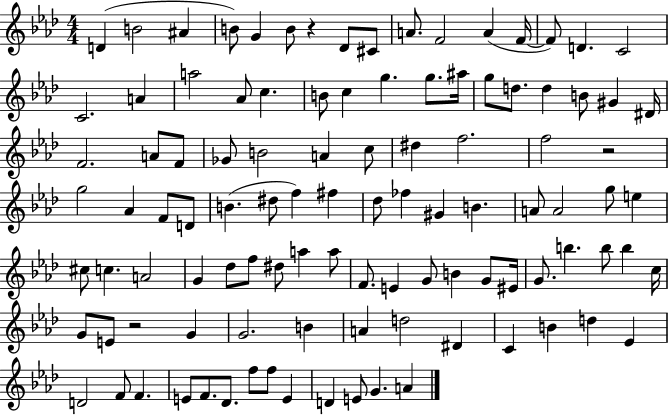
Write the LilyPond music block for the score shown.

{
  \clef treble
  \numericTimeSignature
  \time 4/4
  \key aes \major
  d'4( b'2 ais'4 | b'8) g'4 b'8 r4 des'8 cis'8 | a'8. f'2 a'4( f'16~ | f'8) d'4. c'2 | \break c'2. a'4 | a''2 aes'8 c''4. | b'8 c''4 g''4. g''8. ais''16 | g''8 d''8. d''4 b'8 gis'4 dis'16 | \break f'2. a'8 f'8 | ges'8 b'2 a'4 c''8 | dis''4 f''2. | f''2 r2 | \break g''2 aes'4 f'8 d'8 | b'4.( dis''8 f''4) fis''4 | des''8 fes''4 gis'4 b'4. | a'8 a'2 g''8 e''4 | \break cis''8 c''4. a'2 | g'4 des''8 f''8 dis''8 a''4 a''8 | f'8. e'4 g'8 b'4 g'8 eis'16 | g'8. b''4. b''8 b''4 c''16 | \break g'8 e'8 r2 g'4 | g'2. b'4 | a'4 d''2 dis'4 | c'4 b'4 d''4 ees'4 | \break d'2 f'8 f'4. | e'8 f'8. des'8. f''8 f''8 e'4 | d'4 e'8 g'4. a'4 | \bar "|."
}